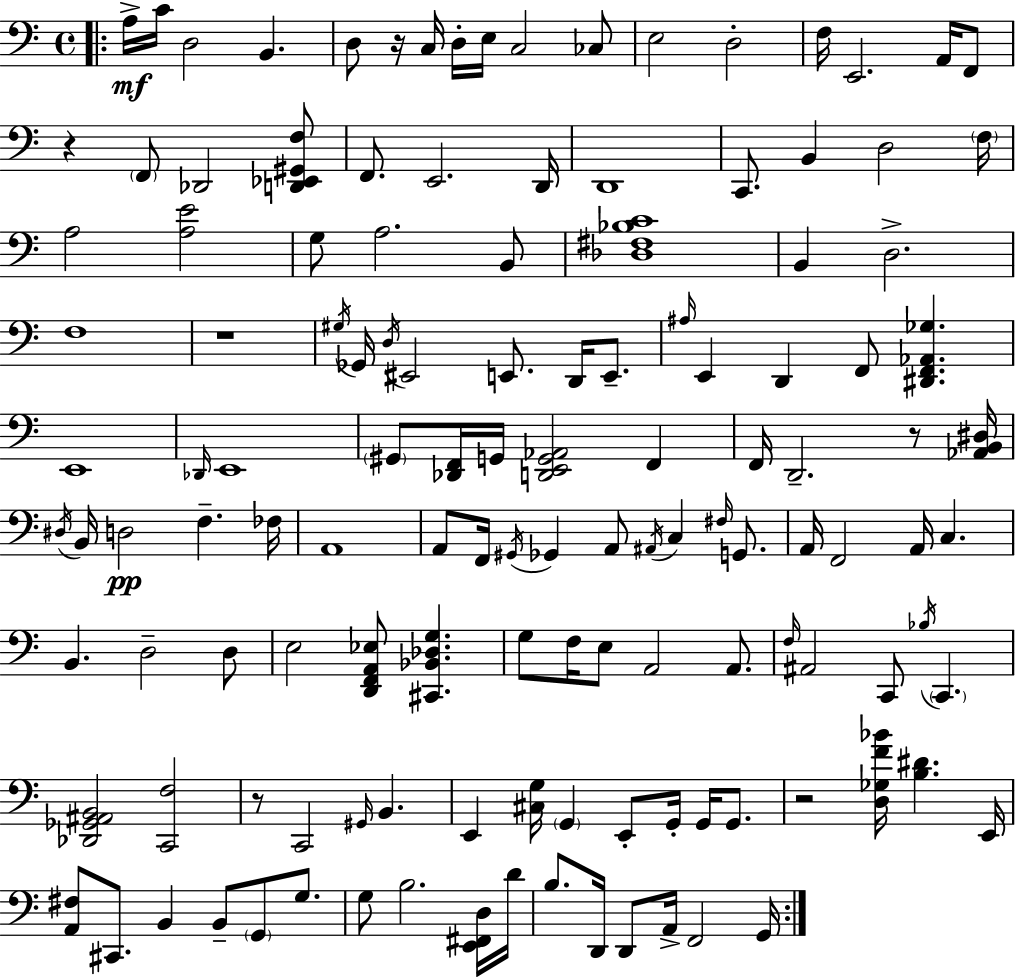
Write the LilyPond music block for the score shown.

{
  \clef bass
  \time 4/4
  \defaultTimeSignature
  \key c \major
  \repeat volta 2 { \bar ".|:" a16->\mf c'16 d2 b,4. | d8 r16 c16 d16-. e16 c2 ces8 | e2 d2-. | f16 e,2. a,16 f,8 | \break r4 \parenthesize f,8 des,2 <d, ees, gis, f>8 | f,8. e,2. d,16 | d,1 | c,8. b,4 d2 \parenthesize f16 | \break a2 <a e'>2 | g8 a2. b,8 | <des fis bes c'>1 | b,4 d2.-> | \break f1 | r1 | \acciaccatura { gis16 } ges,16 \acciaccatura { d16 } eis,2 e,8. d,16 e,8.-- | \grace { ais16 } e,4 d,4 f,8 <dis, f, aes, ges>4. | \break e,1 | \grace { des,16 } e,1 | \parenthesize gis,8 <des, f,>16 g,16 <d, e, g, aes,>2 f,4 | f,16 d,2.-- r8 <aes, b, dis>16 | \break \acciaccatura { dis16 } b,16 d2\pp f4.-- fes16 | a,1 | a,8 f,16 \acciaccatura { gis,16 } ges,4 a,8 \acciaccatura { ais,16 } c4 \grace { fis16 } g,8. | a,16 f,2 a,16 c4. | \break b,4. d2-- d8 | e2 <d, f, a, ees>8 <cis, bes, des g>4. | g8 f16 e8 a,2 a,8. | \grace { f16 } ais,2 c,8 \acciaccatura { bes16 } \parenthesize c,4. | \break <des, ges, ais, b,>2 <c, f>2 | r8 c,2 \grace { gis,16 } b,4. | e,4 <cis g>16 \parenthesize g,4 e,8-. g,16-. g,16 g,8. | r2 <d ges f' bes'>16 <b dis'>4. e,16 | \break <a, fis>8 cis,8. b,4 b,8-- \parenthesize g,8 g8. | g8 b2. <e, fis, d>16 d'16 | b8. d,16 d,8 a,16-> f,2 g,16 | }
}